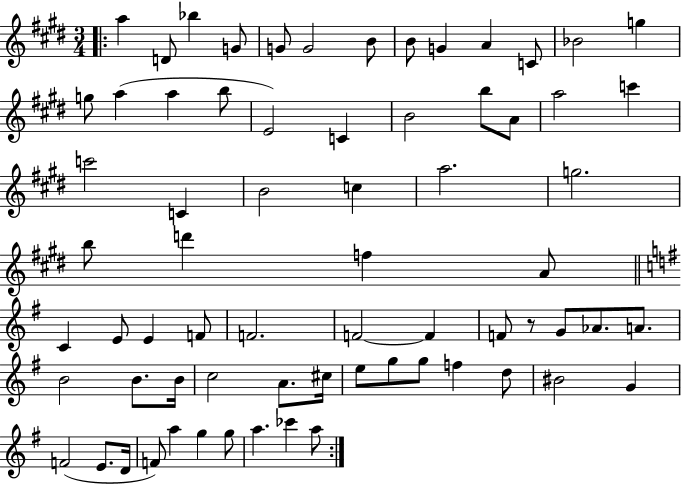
{
  \clef treble
  \numericTimeSignature
  \time 3/4
  \key e \major
  \repeat volta 2 { \bar ".|:" a''4 d'8 bes''4 g'8 | g'8 g'2 b'8 | b'8 g'4 a'4 c'8 | bes'2 g''4 | \break g''8 a''4( a''4 b''8 | e'2) c'4 | b'2 b''8 a'8 | a''2 c'''4 | \break c'''2 c'4 | b'2 c''4 | a''2. | g''2. | \break b''8 d'''4 f''4 a'8 | \bar "||" \break \key g \major c'4 e'8 e'4 f'8 | f'2. | f'2~ f'4 | f'8 r8 g'8 aes'8. a'8. | \break b'2 b'8. b'16 | c''2 a'8. cis''16 | e''8 g''8 g''8 f''4 d''8 | bis'2 g'4 | \break f'2( e'8. d'16 | f'8) a''4 g''4 g''8 | a''4. ces'''4 a''8 | }
}